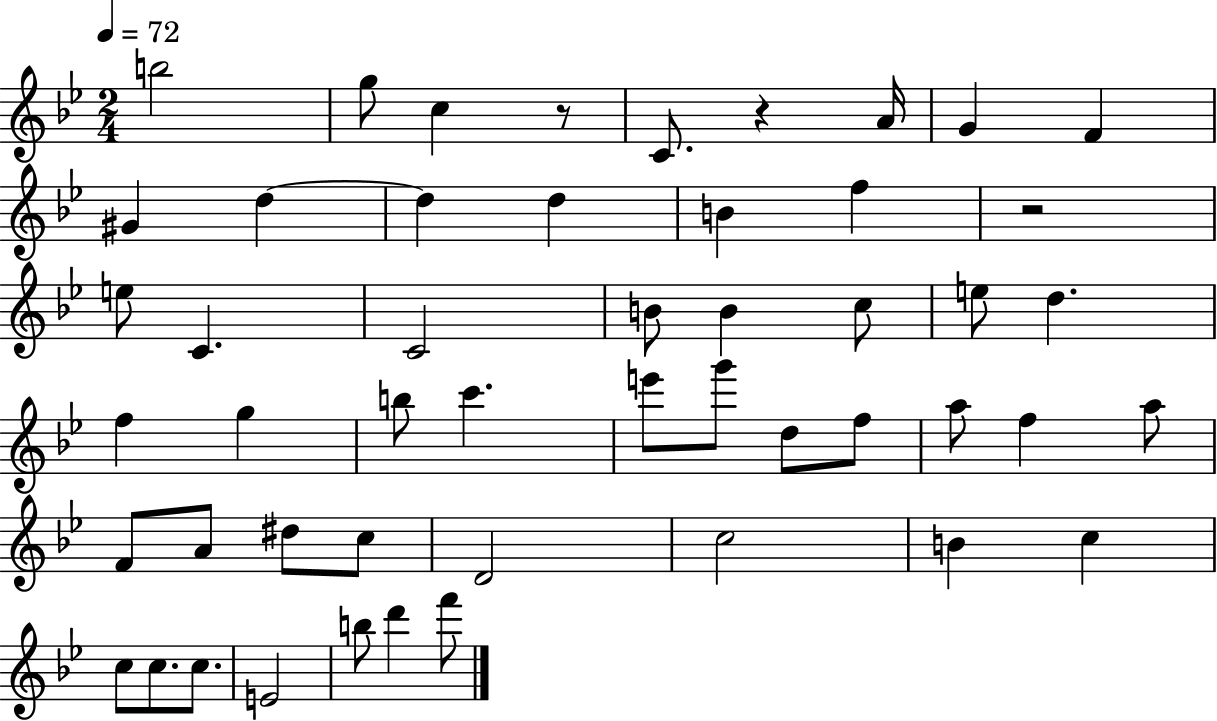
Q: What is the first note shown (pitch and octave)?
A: B5